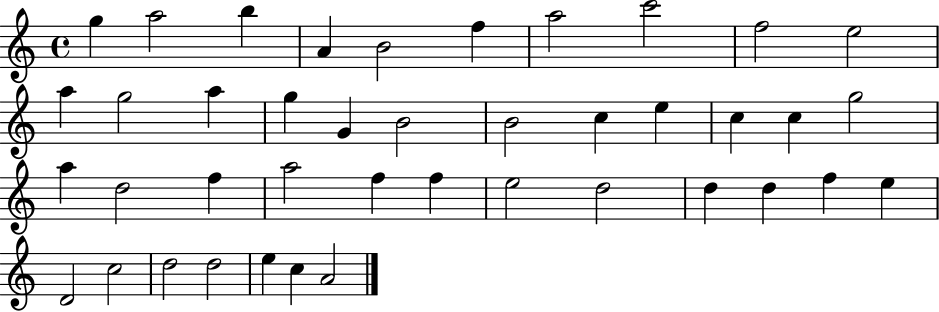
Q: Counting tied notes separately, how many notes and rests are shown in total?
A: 41